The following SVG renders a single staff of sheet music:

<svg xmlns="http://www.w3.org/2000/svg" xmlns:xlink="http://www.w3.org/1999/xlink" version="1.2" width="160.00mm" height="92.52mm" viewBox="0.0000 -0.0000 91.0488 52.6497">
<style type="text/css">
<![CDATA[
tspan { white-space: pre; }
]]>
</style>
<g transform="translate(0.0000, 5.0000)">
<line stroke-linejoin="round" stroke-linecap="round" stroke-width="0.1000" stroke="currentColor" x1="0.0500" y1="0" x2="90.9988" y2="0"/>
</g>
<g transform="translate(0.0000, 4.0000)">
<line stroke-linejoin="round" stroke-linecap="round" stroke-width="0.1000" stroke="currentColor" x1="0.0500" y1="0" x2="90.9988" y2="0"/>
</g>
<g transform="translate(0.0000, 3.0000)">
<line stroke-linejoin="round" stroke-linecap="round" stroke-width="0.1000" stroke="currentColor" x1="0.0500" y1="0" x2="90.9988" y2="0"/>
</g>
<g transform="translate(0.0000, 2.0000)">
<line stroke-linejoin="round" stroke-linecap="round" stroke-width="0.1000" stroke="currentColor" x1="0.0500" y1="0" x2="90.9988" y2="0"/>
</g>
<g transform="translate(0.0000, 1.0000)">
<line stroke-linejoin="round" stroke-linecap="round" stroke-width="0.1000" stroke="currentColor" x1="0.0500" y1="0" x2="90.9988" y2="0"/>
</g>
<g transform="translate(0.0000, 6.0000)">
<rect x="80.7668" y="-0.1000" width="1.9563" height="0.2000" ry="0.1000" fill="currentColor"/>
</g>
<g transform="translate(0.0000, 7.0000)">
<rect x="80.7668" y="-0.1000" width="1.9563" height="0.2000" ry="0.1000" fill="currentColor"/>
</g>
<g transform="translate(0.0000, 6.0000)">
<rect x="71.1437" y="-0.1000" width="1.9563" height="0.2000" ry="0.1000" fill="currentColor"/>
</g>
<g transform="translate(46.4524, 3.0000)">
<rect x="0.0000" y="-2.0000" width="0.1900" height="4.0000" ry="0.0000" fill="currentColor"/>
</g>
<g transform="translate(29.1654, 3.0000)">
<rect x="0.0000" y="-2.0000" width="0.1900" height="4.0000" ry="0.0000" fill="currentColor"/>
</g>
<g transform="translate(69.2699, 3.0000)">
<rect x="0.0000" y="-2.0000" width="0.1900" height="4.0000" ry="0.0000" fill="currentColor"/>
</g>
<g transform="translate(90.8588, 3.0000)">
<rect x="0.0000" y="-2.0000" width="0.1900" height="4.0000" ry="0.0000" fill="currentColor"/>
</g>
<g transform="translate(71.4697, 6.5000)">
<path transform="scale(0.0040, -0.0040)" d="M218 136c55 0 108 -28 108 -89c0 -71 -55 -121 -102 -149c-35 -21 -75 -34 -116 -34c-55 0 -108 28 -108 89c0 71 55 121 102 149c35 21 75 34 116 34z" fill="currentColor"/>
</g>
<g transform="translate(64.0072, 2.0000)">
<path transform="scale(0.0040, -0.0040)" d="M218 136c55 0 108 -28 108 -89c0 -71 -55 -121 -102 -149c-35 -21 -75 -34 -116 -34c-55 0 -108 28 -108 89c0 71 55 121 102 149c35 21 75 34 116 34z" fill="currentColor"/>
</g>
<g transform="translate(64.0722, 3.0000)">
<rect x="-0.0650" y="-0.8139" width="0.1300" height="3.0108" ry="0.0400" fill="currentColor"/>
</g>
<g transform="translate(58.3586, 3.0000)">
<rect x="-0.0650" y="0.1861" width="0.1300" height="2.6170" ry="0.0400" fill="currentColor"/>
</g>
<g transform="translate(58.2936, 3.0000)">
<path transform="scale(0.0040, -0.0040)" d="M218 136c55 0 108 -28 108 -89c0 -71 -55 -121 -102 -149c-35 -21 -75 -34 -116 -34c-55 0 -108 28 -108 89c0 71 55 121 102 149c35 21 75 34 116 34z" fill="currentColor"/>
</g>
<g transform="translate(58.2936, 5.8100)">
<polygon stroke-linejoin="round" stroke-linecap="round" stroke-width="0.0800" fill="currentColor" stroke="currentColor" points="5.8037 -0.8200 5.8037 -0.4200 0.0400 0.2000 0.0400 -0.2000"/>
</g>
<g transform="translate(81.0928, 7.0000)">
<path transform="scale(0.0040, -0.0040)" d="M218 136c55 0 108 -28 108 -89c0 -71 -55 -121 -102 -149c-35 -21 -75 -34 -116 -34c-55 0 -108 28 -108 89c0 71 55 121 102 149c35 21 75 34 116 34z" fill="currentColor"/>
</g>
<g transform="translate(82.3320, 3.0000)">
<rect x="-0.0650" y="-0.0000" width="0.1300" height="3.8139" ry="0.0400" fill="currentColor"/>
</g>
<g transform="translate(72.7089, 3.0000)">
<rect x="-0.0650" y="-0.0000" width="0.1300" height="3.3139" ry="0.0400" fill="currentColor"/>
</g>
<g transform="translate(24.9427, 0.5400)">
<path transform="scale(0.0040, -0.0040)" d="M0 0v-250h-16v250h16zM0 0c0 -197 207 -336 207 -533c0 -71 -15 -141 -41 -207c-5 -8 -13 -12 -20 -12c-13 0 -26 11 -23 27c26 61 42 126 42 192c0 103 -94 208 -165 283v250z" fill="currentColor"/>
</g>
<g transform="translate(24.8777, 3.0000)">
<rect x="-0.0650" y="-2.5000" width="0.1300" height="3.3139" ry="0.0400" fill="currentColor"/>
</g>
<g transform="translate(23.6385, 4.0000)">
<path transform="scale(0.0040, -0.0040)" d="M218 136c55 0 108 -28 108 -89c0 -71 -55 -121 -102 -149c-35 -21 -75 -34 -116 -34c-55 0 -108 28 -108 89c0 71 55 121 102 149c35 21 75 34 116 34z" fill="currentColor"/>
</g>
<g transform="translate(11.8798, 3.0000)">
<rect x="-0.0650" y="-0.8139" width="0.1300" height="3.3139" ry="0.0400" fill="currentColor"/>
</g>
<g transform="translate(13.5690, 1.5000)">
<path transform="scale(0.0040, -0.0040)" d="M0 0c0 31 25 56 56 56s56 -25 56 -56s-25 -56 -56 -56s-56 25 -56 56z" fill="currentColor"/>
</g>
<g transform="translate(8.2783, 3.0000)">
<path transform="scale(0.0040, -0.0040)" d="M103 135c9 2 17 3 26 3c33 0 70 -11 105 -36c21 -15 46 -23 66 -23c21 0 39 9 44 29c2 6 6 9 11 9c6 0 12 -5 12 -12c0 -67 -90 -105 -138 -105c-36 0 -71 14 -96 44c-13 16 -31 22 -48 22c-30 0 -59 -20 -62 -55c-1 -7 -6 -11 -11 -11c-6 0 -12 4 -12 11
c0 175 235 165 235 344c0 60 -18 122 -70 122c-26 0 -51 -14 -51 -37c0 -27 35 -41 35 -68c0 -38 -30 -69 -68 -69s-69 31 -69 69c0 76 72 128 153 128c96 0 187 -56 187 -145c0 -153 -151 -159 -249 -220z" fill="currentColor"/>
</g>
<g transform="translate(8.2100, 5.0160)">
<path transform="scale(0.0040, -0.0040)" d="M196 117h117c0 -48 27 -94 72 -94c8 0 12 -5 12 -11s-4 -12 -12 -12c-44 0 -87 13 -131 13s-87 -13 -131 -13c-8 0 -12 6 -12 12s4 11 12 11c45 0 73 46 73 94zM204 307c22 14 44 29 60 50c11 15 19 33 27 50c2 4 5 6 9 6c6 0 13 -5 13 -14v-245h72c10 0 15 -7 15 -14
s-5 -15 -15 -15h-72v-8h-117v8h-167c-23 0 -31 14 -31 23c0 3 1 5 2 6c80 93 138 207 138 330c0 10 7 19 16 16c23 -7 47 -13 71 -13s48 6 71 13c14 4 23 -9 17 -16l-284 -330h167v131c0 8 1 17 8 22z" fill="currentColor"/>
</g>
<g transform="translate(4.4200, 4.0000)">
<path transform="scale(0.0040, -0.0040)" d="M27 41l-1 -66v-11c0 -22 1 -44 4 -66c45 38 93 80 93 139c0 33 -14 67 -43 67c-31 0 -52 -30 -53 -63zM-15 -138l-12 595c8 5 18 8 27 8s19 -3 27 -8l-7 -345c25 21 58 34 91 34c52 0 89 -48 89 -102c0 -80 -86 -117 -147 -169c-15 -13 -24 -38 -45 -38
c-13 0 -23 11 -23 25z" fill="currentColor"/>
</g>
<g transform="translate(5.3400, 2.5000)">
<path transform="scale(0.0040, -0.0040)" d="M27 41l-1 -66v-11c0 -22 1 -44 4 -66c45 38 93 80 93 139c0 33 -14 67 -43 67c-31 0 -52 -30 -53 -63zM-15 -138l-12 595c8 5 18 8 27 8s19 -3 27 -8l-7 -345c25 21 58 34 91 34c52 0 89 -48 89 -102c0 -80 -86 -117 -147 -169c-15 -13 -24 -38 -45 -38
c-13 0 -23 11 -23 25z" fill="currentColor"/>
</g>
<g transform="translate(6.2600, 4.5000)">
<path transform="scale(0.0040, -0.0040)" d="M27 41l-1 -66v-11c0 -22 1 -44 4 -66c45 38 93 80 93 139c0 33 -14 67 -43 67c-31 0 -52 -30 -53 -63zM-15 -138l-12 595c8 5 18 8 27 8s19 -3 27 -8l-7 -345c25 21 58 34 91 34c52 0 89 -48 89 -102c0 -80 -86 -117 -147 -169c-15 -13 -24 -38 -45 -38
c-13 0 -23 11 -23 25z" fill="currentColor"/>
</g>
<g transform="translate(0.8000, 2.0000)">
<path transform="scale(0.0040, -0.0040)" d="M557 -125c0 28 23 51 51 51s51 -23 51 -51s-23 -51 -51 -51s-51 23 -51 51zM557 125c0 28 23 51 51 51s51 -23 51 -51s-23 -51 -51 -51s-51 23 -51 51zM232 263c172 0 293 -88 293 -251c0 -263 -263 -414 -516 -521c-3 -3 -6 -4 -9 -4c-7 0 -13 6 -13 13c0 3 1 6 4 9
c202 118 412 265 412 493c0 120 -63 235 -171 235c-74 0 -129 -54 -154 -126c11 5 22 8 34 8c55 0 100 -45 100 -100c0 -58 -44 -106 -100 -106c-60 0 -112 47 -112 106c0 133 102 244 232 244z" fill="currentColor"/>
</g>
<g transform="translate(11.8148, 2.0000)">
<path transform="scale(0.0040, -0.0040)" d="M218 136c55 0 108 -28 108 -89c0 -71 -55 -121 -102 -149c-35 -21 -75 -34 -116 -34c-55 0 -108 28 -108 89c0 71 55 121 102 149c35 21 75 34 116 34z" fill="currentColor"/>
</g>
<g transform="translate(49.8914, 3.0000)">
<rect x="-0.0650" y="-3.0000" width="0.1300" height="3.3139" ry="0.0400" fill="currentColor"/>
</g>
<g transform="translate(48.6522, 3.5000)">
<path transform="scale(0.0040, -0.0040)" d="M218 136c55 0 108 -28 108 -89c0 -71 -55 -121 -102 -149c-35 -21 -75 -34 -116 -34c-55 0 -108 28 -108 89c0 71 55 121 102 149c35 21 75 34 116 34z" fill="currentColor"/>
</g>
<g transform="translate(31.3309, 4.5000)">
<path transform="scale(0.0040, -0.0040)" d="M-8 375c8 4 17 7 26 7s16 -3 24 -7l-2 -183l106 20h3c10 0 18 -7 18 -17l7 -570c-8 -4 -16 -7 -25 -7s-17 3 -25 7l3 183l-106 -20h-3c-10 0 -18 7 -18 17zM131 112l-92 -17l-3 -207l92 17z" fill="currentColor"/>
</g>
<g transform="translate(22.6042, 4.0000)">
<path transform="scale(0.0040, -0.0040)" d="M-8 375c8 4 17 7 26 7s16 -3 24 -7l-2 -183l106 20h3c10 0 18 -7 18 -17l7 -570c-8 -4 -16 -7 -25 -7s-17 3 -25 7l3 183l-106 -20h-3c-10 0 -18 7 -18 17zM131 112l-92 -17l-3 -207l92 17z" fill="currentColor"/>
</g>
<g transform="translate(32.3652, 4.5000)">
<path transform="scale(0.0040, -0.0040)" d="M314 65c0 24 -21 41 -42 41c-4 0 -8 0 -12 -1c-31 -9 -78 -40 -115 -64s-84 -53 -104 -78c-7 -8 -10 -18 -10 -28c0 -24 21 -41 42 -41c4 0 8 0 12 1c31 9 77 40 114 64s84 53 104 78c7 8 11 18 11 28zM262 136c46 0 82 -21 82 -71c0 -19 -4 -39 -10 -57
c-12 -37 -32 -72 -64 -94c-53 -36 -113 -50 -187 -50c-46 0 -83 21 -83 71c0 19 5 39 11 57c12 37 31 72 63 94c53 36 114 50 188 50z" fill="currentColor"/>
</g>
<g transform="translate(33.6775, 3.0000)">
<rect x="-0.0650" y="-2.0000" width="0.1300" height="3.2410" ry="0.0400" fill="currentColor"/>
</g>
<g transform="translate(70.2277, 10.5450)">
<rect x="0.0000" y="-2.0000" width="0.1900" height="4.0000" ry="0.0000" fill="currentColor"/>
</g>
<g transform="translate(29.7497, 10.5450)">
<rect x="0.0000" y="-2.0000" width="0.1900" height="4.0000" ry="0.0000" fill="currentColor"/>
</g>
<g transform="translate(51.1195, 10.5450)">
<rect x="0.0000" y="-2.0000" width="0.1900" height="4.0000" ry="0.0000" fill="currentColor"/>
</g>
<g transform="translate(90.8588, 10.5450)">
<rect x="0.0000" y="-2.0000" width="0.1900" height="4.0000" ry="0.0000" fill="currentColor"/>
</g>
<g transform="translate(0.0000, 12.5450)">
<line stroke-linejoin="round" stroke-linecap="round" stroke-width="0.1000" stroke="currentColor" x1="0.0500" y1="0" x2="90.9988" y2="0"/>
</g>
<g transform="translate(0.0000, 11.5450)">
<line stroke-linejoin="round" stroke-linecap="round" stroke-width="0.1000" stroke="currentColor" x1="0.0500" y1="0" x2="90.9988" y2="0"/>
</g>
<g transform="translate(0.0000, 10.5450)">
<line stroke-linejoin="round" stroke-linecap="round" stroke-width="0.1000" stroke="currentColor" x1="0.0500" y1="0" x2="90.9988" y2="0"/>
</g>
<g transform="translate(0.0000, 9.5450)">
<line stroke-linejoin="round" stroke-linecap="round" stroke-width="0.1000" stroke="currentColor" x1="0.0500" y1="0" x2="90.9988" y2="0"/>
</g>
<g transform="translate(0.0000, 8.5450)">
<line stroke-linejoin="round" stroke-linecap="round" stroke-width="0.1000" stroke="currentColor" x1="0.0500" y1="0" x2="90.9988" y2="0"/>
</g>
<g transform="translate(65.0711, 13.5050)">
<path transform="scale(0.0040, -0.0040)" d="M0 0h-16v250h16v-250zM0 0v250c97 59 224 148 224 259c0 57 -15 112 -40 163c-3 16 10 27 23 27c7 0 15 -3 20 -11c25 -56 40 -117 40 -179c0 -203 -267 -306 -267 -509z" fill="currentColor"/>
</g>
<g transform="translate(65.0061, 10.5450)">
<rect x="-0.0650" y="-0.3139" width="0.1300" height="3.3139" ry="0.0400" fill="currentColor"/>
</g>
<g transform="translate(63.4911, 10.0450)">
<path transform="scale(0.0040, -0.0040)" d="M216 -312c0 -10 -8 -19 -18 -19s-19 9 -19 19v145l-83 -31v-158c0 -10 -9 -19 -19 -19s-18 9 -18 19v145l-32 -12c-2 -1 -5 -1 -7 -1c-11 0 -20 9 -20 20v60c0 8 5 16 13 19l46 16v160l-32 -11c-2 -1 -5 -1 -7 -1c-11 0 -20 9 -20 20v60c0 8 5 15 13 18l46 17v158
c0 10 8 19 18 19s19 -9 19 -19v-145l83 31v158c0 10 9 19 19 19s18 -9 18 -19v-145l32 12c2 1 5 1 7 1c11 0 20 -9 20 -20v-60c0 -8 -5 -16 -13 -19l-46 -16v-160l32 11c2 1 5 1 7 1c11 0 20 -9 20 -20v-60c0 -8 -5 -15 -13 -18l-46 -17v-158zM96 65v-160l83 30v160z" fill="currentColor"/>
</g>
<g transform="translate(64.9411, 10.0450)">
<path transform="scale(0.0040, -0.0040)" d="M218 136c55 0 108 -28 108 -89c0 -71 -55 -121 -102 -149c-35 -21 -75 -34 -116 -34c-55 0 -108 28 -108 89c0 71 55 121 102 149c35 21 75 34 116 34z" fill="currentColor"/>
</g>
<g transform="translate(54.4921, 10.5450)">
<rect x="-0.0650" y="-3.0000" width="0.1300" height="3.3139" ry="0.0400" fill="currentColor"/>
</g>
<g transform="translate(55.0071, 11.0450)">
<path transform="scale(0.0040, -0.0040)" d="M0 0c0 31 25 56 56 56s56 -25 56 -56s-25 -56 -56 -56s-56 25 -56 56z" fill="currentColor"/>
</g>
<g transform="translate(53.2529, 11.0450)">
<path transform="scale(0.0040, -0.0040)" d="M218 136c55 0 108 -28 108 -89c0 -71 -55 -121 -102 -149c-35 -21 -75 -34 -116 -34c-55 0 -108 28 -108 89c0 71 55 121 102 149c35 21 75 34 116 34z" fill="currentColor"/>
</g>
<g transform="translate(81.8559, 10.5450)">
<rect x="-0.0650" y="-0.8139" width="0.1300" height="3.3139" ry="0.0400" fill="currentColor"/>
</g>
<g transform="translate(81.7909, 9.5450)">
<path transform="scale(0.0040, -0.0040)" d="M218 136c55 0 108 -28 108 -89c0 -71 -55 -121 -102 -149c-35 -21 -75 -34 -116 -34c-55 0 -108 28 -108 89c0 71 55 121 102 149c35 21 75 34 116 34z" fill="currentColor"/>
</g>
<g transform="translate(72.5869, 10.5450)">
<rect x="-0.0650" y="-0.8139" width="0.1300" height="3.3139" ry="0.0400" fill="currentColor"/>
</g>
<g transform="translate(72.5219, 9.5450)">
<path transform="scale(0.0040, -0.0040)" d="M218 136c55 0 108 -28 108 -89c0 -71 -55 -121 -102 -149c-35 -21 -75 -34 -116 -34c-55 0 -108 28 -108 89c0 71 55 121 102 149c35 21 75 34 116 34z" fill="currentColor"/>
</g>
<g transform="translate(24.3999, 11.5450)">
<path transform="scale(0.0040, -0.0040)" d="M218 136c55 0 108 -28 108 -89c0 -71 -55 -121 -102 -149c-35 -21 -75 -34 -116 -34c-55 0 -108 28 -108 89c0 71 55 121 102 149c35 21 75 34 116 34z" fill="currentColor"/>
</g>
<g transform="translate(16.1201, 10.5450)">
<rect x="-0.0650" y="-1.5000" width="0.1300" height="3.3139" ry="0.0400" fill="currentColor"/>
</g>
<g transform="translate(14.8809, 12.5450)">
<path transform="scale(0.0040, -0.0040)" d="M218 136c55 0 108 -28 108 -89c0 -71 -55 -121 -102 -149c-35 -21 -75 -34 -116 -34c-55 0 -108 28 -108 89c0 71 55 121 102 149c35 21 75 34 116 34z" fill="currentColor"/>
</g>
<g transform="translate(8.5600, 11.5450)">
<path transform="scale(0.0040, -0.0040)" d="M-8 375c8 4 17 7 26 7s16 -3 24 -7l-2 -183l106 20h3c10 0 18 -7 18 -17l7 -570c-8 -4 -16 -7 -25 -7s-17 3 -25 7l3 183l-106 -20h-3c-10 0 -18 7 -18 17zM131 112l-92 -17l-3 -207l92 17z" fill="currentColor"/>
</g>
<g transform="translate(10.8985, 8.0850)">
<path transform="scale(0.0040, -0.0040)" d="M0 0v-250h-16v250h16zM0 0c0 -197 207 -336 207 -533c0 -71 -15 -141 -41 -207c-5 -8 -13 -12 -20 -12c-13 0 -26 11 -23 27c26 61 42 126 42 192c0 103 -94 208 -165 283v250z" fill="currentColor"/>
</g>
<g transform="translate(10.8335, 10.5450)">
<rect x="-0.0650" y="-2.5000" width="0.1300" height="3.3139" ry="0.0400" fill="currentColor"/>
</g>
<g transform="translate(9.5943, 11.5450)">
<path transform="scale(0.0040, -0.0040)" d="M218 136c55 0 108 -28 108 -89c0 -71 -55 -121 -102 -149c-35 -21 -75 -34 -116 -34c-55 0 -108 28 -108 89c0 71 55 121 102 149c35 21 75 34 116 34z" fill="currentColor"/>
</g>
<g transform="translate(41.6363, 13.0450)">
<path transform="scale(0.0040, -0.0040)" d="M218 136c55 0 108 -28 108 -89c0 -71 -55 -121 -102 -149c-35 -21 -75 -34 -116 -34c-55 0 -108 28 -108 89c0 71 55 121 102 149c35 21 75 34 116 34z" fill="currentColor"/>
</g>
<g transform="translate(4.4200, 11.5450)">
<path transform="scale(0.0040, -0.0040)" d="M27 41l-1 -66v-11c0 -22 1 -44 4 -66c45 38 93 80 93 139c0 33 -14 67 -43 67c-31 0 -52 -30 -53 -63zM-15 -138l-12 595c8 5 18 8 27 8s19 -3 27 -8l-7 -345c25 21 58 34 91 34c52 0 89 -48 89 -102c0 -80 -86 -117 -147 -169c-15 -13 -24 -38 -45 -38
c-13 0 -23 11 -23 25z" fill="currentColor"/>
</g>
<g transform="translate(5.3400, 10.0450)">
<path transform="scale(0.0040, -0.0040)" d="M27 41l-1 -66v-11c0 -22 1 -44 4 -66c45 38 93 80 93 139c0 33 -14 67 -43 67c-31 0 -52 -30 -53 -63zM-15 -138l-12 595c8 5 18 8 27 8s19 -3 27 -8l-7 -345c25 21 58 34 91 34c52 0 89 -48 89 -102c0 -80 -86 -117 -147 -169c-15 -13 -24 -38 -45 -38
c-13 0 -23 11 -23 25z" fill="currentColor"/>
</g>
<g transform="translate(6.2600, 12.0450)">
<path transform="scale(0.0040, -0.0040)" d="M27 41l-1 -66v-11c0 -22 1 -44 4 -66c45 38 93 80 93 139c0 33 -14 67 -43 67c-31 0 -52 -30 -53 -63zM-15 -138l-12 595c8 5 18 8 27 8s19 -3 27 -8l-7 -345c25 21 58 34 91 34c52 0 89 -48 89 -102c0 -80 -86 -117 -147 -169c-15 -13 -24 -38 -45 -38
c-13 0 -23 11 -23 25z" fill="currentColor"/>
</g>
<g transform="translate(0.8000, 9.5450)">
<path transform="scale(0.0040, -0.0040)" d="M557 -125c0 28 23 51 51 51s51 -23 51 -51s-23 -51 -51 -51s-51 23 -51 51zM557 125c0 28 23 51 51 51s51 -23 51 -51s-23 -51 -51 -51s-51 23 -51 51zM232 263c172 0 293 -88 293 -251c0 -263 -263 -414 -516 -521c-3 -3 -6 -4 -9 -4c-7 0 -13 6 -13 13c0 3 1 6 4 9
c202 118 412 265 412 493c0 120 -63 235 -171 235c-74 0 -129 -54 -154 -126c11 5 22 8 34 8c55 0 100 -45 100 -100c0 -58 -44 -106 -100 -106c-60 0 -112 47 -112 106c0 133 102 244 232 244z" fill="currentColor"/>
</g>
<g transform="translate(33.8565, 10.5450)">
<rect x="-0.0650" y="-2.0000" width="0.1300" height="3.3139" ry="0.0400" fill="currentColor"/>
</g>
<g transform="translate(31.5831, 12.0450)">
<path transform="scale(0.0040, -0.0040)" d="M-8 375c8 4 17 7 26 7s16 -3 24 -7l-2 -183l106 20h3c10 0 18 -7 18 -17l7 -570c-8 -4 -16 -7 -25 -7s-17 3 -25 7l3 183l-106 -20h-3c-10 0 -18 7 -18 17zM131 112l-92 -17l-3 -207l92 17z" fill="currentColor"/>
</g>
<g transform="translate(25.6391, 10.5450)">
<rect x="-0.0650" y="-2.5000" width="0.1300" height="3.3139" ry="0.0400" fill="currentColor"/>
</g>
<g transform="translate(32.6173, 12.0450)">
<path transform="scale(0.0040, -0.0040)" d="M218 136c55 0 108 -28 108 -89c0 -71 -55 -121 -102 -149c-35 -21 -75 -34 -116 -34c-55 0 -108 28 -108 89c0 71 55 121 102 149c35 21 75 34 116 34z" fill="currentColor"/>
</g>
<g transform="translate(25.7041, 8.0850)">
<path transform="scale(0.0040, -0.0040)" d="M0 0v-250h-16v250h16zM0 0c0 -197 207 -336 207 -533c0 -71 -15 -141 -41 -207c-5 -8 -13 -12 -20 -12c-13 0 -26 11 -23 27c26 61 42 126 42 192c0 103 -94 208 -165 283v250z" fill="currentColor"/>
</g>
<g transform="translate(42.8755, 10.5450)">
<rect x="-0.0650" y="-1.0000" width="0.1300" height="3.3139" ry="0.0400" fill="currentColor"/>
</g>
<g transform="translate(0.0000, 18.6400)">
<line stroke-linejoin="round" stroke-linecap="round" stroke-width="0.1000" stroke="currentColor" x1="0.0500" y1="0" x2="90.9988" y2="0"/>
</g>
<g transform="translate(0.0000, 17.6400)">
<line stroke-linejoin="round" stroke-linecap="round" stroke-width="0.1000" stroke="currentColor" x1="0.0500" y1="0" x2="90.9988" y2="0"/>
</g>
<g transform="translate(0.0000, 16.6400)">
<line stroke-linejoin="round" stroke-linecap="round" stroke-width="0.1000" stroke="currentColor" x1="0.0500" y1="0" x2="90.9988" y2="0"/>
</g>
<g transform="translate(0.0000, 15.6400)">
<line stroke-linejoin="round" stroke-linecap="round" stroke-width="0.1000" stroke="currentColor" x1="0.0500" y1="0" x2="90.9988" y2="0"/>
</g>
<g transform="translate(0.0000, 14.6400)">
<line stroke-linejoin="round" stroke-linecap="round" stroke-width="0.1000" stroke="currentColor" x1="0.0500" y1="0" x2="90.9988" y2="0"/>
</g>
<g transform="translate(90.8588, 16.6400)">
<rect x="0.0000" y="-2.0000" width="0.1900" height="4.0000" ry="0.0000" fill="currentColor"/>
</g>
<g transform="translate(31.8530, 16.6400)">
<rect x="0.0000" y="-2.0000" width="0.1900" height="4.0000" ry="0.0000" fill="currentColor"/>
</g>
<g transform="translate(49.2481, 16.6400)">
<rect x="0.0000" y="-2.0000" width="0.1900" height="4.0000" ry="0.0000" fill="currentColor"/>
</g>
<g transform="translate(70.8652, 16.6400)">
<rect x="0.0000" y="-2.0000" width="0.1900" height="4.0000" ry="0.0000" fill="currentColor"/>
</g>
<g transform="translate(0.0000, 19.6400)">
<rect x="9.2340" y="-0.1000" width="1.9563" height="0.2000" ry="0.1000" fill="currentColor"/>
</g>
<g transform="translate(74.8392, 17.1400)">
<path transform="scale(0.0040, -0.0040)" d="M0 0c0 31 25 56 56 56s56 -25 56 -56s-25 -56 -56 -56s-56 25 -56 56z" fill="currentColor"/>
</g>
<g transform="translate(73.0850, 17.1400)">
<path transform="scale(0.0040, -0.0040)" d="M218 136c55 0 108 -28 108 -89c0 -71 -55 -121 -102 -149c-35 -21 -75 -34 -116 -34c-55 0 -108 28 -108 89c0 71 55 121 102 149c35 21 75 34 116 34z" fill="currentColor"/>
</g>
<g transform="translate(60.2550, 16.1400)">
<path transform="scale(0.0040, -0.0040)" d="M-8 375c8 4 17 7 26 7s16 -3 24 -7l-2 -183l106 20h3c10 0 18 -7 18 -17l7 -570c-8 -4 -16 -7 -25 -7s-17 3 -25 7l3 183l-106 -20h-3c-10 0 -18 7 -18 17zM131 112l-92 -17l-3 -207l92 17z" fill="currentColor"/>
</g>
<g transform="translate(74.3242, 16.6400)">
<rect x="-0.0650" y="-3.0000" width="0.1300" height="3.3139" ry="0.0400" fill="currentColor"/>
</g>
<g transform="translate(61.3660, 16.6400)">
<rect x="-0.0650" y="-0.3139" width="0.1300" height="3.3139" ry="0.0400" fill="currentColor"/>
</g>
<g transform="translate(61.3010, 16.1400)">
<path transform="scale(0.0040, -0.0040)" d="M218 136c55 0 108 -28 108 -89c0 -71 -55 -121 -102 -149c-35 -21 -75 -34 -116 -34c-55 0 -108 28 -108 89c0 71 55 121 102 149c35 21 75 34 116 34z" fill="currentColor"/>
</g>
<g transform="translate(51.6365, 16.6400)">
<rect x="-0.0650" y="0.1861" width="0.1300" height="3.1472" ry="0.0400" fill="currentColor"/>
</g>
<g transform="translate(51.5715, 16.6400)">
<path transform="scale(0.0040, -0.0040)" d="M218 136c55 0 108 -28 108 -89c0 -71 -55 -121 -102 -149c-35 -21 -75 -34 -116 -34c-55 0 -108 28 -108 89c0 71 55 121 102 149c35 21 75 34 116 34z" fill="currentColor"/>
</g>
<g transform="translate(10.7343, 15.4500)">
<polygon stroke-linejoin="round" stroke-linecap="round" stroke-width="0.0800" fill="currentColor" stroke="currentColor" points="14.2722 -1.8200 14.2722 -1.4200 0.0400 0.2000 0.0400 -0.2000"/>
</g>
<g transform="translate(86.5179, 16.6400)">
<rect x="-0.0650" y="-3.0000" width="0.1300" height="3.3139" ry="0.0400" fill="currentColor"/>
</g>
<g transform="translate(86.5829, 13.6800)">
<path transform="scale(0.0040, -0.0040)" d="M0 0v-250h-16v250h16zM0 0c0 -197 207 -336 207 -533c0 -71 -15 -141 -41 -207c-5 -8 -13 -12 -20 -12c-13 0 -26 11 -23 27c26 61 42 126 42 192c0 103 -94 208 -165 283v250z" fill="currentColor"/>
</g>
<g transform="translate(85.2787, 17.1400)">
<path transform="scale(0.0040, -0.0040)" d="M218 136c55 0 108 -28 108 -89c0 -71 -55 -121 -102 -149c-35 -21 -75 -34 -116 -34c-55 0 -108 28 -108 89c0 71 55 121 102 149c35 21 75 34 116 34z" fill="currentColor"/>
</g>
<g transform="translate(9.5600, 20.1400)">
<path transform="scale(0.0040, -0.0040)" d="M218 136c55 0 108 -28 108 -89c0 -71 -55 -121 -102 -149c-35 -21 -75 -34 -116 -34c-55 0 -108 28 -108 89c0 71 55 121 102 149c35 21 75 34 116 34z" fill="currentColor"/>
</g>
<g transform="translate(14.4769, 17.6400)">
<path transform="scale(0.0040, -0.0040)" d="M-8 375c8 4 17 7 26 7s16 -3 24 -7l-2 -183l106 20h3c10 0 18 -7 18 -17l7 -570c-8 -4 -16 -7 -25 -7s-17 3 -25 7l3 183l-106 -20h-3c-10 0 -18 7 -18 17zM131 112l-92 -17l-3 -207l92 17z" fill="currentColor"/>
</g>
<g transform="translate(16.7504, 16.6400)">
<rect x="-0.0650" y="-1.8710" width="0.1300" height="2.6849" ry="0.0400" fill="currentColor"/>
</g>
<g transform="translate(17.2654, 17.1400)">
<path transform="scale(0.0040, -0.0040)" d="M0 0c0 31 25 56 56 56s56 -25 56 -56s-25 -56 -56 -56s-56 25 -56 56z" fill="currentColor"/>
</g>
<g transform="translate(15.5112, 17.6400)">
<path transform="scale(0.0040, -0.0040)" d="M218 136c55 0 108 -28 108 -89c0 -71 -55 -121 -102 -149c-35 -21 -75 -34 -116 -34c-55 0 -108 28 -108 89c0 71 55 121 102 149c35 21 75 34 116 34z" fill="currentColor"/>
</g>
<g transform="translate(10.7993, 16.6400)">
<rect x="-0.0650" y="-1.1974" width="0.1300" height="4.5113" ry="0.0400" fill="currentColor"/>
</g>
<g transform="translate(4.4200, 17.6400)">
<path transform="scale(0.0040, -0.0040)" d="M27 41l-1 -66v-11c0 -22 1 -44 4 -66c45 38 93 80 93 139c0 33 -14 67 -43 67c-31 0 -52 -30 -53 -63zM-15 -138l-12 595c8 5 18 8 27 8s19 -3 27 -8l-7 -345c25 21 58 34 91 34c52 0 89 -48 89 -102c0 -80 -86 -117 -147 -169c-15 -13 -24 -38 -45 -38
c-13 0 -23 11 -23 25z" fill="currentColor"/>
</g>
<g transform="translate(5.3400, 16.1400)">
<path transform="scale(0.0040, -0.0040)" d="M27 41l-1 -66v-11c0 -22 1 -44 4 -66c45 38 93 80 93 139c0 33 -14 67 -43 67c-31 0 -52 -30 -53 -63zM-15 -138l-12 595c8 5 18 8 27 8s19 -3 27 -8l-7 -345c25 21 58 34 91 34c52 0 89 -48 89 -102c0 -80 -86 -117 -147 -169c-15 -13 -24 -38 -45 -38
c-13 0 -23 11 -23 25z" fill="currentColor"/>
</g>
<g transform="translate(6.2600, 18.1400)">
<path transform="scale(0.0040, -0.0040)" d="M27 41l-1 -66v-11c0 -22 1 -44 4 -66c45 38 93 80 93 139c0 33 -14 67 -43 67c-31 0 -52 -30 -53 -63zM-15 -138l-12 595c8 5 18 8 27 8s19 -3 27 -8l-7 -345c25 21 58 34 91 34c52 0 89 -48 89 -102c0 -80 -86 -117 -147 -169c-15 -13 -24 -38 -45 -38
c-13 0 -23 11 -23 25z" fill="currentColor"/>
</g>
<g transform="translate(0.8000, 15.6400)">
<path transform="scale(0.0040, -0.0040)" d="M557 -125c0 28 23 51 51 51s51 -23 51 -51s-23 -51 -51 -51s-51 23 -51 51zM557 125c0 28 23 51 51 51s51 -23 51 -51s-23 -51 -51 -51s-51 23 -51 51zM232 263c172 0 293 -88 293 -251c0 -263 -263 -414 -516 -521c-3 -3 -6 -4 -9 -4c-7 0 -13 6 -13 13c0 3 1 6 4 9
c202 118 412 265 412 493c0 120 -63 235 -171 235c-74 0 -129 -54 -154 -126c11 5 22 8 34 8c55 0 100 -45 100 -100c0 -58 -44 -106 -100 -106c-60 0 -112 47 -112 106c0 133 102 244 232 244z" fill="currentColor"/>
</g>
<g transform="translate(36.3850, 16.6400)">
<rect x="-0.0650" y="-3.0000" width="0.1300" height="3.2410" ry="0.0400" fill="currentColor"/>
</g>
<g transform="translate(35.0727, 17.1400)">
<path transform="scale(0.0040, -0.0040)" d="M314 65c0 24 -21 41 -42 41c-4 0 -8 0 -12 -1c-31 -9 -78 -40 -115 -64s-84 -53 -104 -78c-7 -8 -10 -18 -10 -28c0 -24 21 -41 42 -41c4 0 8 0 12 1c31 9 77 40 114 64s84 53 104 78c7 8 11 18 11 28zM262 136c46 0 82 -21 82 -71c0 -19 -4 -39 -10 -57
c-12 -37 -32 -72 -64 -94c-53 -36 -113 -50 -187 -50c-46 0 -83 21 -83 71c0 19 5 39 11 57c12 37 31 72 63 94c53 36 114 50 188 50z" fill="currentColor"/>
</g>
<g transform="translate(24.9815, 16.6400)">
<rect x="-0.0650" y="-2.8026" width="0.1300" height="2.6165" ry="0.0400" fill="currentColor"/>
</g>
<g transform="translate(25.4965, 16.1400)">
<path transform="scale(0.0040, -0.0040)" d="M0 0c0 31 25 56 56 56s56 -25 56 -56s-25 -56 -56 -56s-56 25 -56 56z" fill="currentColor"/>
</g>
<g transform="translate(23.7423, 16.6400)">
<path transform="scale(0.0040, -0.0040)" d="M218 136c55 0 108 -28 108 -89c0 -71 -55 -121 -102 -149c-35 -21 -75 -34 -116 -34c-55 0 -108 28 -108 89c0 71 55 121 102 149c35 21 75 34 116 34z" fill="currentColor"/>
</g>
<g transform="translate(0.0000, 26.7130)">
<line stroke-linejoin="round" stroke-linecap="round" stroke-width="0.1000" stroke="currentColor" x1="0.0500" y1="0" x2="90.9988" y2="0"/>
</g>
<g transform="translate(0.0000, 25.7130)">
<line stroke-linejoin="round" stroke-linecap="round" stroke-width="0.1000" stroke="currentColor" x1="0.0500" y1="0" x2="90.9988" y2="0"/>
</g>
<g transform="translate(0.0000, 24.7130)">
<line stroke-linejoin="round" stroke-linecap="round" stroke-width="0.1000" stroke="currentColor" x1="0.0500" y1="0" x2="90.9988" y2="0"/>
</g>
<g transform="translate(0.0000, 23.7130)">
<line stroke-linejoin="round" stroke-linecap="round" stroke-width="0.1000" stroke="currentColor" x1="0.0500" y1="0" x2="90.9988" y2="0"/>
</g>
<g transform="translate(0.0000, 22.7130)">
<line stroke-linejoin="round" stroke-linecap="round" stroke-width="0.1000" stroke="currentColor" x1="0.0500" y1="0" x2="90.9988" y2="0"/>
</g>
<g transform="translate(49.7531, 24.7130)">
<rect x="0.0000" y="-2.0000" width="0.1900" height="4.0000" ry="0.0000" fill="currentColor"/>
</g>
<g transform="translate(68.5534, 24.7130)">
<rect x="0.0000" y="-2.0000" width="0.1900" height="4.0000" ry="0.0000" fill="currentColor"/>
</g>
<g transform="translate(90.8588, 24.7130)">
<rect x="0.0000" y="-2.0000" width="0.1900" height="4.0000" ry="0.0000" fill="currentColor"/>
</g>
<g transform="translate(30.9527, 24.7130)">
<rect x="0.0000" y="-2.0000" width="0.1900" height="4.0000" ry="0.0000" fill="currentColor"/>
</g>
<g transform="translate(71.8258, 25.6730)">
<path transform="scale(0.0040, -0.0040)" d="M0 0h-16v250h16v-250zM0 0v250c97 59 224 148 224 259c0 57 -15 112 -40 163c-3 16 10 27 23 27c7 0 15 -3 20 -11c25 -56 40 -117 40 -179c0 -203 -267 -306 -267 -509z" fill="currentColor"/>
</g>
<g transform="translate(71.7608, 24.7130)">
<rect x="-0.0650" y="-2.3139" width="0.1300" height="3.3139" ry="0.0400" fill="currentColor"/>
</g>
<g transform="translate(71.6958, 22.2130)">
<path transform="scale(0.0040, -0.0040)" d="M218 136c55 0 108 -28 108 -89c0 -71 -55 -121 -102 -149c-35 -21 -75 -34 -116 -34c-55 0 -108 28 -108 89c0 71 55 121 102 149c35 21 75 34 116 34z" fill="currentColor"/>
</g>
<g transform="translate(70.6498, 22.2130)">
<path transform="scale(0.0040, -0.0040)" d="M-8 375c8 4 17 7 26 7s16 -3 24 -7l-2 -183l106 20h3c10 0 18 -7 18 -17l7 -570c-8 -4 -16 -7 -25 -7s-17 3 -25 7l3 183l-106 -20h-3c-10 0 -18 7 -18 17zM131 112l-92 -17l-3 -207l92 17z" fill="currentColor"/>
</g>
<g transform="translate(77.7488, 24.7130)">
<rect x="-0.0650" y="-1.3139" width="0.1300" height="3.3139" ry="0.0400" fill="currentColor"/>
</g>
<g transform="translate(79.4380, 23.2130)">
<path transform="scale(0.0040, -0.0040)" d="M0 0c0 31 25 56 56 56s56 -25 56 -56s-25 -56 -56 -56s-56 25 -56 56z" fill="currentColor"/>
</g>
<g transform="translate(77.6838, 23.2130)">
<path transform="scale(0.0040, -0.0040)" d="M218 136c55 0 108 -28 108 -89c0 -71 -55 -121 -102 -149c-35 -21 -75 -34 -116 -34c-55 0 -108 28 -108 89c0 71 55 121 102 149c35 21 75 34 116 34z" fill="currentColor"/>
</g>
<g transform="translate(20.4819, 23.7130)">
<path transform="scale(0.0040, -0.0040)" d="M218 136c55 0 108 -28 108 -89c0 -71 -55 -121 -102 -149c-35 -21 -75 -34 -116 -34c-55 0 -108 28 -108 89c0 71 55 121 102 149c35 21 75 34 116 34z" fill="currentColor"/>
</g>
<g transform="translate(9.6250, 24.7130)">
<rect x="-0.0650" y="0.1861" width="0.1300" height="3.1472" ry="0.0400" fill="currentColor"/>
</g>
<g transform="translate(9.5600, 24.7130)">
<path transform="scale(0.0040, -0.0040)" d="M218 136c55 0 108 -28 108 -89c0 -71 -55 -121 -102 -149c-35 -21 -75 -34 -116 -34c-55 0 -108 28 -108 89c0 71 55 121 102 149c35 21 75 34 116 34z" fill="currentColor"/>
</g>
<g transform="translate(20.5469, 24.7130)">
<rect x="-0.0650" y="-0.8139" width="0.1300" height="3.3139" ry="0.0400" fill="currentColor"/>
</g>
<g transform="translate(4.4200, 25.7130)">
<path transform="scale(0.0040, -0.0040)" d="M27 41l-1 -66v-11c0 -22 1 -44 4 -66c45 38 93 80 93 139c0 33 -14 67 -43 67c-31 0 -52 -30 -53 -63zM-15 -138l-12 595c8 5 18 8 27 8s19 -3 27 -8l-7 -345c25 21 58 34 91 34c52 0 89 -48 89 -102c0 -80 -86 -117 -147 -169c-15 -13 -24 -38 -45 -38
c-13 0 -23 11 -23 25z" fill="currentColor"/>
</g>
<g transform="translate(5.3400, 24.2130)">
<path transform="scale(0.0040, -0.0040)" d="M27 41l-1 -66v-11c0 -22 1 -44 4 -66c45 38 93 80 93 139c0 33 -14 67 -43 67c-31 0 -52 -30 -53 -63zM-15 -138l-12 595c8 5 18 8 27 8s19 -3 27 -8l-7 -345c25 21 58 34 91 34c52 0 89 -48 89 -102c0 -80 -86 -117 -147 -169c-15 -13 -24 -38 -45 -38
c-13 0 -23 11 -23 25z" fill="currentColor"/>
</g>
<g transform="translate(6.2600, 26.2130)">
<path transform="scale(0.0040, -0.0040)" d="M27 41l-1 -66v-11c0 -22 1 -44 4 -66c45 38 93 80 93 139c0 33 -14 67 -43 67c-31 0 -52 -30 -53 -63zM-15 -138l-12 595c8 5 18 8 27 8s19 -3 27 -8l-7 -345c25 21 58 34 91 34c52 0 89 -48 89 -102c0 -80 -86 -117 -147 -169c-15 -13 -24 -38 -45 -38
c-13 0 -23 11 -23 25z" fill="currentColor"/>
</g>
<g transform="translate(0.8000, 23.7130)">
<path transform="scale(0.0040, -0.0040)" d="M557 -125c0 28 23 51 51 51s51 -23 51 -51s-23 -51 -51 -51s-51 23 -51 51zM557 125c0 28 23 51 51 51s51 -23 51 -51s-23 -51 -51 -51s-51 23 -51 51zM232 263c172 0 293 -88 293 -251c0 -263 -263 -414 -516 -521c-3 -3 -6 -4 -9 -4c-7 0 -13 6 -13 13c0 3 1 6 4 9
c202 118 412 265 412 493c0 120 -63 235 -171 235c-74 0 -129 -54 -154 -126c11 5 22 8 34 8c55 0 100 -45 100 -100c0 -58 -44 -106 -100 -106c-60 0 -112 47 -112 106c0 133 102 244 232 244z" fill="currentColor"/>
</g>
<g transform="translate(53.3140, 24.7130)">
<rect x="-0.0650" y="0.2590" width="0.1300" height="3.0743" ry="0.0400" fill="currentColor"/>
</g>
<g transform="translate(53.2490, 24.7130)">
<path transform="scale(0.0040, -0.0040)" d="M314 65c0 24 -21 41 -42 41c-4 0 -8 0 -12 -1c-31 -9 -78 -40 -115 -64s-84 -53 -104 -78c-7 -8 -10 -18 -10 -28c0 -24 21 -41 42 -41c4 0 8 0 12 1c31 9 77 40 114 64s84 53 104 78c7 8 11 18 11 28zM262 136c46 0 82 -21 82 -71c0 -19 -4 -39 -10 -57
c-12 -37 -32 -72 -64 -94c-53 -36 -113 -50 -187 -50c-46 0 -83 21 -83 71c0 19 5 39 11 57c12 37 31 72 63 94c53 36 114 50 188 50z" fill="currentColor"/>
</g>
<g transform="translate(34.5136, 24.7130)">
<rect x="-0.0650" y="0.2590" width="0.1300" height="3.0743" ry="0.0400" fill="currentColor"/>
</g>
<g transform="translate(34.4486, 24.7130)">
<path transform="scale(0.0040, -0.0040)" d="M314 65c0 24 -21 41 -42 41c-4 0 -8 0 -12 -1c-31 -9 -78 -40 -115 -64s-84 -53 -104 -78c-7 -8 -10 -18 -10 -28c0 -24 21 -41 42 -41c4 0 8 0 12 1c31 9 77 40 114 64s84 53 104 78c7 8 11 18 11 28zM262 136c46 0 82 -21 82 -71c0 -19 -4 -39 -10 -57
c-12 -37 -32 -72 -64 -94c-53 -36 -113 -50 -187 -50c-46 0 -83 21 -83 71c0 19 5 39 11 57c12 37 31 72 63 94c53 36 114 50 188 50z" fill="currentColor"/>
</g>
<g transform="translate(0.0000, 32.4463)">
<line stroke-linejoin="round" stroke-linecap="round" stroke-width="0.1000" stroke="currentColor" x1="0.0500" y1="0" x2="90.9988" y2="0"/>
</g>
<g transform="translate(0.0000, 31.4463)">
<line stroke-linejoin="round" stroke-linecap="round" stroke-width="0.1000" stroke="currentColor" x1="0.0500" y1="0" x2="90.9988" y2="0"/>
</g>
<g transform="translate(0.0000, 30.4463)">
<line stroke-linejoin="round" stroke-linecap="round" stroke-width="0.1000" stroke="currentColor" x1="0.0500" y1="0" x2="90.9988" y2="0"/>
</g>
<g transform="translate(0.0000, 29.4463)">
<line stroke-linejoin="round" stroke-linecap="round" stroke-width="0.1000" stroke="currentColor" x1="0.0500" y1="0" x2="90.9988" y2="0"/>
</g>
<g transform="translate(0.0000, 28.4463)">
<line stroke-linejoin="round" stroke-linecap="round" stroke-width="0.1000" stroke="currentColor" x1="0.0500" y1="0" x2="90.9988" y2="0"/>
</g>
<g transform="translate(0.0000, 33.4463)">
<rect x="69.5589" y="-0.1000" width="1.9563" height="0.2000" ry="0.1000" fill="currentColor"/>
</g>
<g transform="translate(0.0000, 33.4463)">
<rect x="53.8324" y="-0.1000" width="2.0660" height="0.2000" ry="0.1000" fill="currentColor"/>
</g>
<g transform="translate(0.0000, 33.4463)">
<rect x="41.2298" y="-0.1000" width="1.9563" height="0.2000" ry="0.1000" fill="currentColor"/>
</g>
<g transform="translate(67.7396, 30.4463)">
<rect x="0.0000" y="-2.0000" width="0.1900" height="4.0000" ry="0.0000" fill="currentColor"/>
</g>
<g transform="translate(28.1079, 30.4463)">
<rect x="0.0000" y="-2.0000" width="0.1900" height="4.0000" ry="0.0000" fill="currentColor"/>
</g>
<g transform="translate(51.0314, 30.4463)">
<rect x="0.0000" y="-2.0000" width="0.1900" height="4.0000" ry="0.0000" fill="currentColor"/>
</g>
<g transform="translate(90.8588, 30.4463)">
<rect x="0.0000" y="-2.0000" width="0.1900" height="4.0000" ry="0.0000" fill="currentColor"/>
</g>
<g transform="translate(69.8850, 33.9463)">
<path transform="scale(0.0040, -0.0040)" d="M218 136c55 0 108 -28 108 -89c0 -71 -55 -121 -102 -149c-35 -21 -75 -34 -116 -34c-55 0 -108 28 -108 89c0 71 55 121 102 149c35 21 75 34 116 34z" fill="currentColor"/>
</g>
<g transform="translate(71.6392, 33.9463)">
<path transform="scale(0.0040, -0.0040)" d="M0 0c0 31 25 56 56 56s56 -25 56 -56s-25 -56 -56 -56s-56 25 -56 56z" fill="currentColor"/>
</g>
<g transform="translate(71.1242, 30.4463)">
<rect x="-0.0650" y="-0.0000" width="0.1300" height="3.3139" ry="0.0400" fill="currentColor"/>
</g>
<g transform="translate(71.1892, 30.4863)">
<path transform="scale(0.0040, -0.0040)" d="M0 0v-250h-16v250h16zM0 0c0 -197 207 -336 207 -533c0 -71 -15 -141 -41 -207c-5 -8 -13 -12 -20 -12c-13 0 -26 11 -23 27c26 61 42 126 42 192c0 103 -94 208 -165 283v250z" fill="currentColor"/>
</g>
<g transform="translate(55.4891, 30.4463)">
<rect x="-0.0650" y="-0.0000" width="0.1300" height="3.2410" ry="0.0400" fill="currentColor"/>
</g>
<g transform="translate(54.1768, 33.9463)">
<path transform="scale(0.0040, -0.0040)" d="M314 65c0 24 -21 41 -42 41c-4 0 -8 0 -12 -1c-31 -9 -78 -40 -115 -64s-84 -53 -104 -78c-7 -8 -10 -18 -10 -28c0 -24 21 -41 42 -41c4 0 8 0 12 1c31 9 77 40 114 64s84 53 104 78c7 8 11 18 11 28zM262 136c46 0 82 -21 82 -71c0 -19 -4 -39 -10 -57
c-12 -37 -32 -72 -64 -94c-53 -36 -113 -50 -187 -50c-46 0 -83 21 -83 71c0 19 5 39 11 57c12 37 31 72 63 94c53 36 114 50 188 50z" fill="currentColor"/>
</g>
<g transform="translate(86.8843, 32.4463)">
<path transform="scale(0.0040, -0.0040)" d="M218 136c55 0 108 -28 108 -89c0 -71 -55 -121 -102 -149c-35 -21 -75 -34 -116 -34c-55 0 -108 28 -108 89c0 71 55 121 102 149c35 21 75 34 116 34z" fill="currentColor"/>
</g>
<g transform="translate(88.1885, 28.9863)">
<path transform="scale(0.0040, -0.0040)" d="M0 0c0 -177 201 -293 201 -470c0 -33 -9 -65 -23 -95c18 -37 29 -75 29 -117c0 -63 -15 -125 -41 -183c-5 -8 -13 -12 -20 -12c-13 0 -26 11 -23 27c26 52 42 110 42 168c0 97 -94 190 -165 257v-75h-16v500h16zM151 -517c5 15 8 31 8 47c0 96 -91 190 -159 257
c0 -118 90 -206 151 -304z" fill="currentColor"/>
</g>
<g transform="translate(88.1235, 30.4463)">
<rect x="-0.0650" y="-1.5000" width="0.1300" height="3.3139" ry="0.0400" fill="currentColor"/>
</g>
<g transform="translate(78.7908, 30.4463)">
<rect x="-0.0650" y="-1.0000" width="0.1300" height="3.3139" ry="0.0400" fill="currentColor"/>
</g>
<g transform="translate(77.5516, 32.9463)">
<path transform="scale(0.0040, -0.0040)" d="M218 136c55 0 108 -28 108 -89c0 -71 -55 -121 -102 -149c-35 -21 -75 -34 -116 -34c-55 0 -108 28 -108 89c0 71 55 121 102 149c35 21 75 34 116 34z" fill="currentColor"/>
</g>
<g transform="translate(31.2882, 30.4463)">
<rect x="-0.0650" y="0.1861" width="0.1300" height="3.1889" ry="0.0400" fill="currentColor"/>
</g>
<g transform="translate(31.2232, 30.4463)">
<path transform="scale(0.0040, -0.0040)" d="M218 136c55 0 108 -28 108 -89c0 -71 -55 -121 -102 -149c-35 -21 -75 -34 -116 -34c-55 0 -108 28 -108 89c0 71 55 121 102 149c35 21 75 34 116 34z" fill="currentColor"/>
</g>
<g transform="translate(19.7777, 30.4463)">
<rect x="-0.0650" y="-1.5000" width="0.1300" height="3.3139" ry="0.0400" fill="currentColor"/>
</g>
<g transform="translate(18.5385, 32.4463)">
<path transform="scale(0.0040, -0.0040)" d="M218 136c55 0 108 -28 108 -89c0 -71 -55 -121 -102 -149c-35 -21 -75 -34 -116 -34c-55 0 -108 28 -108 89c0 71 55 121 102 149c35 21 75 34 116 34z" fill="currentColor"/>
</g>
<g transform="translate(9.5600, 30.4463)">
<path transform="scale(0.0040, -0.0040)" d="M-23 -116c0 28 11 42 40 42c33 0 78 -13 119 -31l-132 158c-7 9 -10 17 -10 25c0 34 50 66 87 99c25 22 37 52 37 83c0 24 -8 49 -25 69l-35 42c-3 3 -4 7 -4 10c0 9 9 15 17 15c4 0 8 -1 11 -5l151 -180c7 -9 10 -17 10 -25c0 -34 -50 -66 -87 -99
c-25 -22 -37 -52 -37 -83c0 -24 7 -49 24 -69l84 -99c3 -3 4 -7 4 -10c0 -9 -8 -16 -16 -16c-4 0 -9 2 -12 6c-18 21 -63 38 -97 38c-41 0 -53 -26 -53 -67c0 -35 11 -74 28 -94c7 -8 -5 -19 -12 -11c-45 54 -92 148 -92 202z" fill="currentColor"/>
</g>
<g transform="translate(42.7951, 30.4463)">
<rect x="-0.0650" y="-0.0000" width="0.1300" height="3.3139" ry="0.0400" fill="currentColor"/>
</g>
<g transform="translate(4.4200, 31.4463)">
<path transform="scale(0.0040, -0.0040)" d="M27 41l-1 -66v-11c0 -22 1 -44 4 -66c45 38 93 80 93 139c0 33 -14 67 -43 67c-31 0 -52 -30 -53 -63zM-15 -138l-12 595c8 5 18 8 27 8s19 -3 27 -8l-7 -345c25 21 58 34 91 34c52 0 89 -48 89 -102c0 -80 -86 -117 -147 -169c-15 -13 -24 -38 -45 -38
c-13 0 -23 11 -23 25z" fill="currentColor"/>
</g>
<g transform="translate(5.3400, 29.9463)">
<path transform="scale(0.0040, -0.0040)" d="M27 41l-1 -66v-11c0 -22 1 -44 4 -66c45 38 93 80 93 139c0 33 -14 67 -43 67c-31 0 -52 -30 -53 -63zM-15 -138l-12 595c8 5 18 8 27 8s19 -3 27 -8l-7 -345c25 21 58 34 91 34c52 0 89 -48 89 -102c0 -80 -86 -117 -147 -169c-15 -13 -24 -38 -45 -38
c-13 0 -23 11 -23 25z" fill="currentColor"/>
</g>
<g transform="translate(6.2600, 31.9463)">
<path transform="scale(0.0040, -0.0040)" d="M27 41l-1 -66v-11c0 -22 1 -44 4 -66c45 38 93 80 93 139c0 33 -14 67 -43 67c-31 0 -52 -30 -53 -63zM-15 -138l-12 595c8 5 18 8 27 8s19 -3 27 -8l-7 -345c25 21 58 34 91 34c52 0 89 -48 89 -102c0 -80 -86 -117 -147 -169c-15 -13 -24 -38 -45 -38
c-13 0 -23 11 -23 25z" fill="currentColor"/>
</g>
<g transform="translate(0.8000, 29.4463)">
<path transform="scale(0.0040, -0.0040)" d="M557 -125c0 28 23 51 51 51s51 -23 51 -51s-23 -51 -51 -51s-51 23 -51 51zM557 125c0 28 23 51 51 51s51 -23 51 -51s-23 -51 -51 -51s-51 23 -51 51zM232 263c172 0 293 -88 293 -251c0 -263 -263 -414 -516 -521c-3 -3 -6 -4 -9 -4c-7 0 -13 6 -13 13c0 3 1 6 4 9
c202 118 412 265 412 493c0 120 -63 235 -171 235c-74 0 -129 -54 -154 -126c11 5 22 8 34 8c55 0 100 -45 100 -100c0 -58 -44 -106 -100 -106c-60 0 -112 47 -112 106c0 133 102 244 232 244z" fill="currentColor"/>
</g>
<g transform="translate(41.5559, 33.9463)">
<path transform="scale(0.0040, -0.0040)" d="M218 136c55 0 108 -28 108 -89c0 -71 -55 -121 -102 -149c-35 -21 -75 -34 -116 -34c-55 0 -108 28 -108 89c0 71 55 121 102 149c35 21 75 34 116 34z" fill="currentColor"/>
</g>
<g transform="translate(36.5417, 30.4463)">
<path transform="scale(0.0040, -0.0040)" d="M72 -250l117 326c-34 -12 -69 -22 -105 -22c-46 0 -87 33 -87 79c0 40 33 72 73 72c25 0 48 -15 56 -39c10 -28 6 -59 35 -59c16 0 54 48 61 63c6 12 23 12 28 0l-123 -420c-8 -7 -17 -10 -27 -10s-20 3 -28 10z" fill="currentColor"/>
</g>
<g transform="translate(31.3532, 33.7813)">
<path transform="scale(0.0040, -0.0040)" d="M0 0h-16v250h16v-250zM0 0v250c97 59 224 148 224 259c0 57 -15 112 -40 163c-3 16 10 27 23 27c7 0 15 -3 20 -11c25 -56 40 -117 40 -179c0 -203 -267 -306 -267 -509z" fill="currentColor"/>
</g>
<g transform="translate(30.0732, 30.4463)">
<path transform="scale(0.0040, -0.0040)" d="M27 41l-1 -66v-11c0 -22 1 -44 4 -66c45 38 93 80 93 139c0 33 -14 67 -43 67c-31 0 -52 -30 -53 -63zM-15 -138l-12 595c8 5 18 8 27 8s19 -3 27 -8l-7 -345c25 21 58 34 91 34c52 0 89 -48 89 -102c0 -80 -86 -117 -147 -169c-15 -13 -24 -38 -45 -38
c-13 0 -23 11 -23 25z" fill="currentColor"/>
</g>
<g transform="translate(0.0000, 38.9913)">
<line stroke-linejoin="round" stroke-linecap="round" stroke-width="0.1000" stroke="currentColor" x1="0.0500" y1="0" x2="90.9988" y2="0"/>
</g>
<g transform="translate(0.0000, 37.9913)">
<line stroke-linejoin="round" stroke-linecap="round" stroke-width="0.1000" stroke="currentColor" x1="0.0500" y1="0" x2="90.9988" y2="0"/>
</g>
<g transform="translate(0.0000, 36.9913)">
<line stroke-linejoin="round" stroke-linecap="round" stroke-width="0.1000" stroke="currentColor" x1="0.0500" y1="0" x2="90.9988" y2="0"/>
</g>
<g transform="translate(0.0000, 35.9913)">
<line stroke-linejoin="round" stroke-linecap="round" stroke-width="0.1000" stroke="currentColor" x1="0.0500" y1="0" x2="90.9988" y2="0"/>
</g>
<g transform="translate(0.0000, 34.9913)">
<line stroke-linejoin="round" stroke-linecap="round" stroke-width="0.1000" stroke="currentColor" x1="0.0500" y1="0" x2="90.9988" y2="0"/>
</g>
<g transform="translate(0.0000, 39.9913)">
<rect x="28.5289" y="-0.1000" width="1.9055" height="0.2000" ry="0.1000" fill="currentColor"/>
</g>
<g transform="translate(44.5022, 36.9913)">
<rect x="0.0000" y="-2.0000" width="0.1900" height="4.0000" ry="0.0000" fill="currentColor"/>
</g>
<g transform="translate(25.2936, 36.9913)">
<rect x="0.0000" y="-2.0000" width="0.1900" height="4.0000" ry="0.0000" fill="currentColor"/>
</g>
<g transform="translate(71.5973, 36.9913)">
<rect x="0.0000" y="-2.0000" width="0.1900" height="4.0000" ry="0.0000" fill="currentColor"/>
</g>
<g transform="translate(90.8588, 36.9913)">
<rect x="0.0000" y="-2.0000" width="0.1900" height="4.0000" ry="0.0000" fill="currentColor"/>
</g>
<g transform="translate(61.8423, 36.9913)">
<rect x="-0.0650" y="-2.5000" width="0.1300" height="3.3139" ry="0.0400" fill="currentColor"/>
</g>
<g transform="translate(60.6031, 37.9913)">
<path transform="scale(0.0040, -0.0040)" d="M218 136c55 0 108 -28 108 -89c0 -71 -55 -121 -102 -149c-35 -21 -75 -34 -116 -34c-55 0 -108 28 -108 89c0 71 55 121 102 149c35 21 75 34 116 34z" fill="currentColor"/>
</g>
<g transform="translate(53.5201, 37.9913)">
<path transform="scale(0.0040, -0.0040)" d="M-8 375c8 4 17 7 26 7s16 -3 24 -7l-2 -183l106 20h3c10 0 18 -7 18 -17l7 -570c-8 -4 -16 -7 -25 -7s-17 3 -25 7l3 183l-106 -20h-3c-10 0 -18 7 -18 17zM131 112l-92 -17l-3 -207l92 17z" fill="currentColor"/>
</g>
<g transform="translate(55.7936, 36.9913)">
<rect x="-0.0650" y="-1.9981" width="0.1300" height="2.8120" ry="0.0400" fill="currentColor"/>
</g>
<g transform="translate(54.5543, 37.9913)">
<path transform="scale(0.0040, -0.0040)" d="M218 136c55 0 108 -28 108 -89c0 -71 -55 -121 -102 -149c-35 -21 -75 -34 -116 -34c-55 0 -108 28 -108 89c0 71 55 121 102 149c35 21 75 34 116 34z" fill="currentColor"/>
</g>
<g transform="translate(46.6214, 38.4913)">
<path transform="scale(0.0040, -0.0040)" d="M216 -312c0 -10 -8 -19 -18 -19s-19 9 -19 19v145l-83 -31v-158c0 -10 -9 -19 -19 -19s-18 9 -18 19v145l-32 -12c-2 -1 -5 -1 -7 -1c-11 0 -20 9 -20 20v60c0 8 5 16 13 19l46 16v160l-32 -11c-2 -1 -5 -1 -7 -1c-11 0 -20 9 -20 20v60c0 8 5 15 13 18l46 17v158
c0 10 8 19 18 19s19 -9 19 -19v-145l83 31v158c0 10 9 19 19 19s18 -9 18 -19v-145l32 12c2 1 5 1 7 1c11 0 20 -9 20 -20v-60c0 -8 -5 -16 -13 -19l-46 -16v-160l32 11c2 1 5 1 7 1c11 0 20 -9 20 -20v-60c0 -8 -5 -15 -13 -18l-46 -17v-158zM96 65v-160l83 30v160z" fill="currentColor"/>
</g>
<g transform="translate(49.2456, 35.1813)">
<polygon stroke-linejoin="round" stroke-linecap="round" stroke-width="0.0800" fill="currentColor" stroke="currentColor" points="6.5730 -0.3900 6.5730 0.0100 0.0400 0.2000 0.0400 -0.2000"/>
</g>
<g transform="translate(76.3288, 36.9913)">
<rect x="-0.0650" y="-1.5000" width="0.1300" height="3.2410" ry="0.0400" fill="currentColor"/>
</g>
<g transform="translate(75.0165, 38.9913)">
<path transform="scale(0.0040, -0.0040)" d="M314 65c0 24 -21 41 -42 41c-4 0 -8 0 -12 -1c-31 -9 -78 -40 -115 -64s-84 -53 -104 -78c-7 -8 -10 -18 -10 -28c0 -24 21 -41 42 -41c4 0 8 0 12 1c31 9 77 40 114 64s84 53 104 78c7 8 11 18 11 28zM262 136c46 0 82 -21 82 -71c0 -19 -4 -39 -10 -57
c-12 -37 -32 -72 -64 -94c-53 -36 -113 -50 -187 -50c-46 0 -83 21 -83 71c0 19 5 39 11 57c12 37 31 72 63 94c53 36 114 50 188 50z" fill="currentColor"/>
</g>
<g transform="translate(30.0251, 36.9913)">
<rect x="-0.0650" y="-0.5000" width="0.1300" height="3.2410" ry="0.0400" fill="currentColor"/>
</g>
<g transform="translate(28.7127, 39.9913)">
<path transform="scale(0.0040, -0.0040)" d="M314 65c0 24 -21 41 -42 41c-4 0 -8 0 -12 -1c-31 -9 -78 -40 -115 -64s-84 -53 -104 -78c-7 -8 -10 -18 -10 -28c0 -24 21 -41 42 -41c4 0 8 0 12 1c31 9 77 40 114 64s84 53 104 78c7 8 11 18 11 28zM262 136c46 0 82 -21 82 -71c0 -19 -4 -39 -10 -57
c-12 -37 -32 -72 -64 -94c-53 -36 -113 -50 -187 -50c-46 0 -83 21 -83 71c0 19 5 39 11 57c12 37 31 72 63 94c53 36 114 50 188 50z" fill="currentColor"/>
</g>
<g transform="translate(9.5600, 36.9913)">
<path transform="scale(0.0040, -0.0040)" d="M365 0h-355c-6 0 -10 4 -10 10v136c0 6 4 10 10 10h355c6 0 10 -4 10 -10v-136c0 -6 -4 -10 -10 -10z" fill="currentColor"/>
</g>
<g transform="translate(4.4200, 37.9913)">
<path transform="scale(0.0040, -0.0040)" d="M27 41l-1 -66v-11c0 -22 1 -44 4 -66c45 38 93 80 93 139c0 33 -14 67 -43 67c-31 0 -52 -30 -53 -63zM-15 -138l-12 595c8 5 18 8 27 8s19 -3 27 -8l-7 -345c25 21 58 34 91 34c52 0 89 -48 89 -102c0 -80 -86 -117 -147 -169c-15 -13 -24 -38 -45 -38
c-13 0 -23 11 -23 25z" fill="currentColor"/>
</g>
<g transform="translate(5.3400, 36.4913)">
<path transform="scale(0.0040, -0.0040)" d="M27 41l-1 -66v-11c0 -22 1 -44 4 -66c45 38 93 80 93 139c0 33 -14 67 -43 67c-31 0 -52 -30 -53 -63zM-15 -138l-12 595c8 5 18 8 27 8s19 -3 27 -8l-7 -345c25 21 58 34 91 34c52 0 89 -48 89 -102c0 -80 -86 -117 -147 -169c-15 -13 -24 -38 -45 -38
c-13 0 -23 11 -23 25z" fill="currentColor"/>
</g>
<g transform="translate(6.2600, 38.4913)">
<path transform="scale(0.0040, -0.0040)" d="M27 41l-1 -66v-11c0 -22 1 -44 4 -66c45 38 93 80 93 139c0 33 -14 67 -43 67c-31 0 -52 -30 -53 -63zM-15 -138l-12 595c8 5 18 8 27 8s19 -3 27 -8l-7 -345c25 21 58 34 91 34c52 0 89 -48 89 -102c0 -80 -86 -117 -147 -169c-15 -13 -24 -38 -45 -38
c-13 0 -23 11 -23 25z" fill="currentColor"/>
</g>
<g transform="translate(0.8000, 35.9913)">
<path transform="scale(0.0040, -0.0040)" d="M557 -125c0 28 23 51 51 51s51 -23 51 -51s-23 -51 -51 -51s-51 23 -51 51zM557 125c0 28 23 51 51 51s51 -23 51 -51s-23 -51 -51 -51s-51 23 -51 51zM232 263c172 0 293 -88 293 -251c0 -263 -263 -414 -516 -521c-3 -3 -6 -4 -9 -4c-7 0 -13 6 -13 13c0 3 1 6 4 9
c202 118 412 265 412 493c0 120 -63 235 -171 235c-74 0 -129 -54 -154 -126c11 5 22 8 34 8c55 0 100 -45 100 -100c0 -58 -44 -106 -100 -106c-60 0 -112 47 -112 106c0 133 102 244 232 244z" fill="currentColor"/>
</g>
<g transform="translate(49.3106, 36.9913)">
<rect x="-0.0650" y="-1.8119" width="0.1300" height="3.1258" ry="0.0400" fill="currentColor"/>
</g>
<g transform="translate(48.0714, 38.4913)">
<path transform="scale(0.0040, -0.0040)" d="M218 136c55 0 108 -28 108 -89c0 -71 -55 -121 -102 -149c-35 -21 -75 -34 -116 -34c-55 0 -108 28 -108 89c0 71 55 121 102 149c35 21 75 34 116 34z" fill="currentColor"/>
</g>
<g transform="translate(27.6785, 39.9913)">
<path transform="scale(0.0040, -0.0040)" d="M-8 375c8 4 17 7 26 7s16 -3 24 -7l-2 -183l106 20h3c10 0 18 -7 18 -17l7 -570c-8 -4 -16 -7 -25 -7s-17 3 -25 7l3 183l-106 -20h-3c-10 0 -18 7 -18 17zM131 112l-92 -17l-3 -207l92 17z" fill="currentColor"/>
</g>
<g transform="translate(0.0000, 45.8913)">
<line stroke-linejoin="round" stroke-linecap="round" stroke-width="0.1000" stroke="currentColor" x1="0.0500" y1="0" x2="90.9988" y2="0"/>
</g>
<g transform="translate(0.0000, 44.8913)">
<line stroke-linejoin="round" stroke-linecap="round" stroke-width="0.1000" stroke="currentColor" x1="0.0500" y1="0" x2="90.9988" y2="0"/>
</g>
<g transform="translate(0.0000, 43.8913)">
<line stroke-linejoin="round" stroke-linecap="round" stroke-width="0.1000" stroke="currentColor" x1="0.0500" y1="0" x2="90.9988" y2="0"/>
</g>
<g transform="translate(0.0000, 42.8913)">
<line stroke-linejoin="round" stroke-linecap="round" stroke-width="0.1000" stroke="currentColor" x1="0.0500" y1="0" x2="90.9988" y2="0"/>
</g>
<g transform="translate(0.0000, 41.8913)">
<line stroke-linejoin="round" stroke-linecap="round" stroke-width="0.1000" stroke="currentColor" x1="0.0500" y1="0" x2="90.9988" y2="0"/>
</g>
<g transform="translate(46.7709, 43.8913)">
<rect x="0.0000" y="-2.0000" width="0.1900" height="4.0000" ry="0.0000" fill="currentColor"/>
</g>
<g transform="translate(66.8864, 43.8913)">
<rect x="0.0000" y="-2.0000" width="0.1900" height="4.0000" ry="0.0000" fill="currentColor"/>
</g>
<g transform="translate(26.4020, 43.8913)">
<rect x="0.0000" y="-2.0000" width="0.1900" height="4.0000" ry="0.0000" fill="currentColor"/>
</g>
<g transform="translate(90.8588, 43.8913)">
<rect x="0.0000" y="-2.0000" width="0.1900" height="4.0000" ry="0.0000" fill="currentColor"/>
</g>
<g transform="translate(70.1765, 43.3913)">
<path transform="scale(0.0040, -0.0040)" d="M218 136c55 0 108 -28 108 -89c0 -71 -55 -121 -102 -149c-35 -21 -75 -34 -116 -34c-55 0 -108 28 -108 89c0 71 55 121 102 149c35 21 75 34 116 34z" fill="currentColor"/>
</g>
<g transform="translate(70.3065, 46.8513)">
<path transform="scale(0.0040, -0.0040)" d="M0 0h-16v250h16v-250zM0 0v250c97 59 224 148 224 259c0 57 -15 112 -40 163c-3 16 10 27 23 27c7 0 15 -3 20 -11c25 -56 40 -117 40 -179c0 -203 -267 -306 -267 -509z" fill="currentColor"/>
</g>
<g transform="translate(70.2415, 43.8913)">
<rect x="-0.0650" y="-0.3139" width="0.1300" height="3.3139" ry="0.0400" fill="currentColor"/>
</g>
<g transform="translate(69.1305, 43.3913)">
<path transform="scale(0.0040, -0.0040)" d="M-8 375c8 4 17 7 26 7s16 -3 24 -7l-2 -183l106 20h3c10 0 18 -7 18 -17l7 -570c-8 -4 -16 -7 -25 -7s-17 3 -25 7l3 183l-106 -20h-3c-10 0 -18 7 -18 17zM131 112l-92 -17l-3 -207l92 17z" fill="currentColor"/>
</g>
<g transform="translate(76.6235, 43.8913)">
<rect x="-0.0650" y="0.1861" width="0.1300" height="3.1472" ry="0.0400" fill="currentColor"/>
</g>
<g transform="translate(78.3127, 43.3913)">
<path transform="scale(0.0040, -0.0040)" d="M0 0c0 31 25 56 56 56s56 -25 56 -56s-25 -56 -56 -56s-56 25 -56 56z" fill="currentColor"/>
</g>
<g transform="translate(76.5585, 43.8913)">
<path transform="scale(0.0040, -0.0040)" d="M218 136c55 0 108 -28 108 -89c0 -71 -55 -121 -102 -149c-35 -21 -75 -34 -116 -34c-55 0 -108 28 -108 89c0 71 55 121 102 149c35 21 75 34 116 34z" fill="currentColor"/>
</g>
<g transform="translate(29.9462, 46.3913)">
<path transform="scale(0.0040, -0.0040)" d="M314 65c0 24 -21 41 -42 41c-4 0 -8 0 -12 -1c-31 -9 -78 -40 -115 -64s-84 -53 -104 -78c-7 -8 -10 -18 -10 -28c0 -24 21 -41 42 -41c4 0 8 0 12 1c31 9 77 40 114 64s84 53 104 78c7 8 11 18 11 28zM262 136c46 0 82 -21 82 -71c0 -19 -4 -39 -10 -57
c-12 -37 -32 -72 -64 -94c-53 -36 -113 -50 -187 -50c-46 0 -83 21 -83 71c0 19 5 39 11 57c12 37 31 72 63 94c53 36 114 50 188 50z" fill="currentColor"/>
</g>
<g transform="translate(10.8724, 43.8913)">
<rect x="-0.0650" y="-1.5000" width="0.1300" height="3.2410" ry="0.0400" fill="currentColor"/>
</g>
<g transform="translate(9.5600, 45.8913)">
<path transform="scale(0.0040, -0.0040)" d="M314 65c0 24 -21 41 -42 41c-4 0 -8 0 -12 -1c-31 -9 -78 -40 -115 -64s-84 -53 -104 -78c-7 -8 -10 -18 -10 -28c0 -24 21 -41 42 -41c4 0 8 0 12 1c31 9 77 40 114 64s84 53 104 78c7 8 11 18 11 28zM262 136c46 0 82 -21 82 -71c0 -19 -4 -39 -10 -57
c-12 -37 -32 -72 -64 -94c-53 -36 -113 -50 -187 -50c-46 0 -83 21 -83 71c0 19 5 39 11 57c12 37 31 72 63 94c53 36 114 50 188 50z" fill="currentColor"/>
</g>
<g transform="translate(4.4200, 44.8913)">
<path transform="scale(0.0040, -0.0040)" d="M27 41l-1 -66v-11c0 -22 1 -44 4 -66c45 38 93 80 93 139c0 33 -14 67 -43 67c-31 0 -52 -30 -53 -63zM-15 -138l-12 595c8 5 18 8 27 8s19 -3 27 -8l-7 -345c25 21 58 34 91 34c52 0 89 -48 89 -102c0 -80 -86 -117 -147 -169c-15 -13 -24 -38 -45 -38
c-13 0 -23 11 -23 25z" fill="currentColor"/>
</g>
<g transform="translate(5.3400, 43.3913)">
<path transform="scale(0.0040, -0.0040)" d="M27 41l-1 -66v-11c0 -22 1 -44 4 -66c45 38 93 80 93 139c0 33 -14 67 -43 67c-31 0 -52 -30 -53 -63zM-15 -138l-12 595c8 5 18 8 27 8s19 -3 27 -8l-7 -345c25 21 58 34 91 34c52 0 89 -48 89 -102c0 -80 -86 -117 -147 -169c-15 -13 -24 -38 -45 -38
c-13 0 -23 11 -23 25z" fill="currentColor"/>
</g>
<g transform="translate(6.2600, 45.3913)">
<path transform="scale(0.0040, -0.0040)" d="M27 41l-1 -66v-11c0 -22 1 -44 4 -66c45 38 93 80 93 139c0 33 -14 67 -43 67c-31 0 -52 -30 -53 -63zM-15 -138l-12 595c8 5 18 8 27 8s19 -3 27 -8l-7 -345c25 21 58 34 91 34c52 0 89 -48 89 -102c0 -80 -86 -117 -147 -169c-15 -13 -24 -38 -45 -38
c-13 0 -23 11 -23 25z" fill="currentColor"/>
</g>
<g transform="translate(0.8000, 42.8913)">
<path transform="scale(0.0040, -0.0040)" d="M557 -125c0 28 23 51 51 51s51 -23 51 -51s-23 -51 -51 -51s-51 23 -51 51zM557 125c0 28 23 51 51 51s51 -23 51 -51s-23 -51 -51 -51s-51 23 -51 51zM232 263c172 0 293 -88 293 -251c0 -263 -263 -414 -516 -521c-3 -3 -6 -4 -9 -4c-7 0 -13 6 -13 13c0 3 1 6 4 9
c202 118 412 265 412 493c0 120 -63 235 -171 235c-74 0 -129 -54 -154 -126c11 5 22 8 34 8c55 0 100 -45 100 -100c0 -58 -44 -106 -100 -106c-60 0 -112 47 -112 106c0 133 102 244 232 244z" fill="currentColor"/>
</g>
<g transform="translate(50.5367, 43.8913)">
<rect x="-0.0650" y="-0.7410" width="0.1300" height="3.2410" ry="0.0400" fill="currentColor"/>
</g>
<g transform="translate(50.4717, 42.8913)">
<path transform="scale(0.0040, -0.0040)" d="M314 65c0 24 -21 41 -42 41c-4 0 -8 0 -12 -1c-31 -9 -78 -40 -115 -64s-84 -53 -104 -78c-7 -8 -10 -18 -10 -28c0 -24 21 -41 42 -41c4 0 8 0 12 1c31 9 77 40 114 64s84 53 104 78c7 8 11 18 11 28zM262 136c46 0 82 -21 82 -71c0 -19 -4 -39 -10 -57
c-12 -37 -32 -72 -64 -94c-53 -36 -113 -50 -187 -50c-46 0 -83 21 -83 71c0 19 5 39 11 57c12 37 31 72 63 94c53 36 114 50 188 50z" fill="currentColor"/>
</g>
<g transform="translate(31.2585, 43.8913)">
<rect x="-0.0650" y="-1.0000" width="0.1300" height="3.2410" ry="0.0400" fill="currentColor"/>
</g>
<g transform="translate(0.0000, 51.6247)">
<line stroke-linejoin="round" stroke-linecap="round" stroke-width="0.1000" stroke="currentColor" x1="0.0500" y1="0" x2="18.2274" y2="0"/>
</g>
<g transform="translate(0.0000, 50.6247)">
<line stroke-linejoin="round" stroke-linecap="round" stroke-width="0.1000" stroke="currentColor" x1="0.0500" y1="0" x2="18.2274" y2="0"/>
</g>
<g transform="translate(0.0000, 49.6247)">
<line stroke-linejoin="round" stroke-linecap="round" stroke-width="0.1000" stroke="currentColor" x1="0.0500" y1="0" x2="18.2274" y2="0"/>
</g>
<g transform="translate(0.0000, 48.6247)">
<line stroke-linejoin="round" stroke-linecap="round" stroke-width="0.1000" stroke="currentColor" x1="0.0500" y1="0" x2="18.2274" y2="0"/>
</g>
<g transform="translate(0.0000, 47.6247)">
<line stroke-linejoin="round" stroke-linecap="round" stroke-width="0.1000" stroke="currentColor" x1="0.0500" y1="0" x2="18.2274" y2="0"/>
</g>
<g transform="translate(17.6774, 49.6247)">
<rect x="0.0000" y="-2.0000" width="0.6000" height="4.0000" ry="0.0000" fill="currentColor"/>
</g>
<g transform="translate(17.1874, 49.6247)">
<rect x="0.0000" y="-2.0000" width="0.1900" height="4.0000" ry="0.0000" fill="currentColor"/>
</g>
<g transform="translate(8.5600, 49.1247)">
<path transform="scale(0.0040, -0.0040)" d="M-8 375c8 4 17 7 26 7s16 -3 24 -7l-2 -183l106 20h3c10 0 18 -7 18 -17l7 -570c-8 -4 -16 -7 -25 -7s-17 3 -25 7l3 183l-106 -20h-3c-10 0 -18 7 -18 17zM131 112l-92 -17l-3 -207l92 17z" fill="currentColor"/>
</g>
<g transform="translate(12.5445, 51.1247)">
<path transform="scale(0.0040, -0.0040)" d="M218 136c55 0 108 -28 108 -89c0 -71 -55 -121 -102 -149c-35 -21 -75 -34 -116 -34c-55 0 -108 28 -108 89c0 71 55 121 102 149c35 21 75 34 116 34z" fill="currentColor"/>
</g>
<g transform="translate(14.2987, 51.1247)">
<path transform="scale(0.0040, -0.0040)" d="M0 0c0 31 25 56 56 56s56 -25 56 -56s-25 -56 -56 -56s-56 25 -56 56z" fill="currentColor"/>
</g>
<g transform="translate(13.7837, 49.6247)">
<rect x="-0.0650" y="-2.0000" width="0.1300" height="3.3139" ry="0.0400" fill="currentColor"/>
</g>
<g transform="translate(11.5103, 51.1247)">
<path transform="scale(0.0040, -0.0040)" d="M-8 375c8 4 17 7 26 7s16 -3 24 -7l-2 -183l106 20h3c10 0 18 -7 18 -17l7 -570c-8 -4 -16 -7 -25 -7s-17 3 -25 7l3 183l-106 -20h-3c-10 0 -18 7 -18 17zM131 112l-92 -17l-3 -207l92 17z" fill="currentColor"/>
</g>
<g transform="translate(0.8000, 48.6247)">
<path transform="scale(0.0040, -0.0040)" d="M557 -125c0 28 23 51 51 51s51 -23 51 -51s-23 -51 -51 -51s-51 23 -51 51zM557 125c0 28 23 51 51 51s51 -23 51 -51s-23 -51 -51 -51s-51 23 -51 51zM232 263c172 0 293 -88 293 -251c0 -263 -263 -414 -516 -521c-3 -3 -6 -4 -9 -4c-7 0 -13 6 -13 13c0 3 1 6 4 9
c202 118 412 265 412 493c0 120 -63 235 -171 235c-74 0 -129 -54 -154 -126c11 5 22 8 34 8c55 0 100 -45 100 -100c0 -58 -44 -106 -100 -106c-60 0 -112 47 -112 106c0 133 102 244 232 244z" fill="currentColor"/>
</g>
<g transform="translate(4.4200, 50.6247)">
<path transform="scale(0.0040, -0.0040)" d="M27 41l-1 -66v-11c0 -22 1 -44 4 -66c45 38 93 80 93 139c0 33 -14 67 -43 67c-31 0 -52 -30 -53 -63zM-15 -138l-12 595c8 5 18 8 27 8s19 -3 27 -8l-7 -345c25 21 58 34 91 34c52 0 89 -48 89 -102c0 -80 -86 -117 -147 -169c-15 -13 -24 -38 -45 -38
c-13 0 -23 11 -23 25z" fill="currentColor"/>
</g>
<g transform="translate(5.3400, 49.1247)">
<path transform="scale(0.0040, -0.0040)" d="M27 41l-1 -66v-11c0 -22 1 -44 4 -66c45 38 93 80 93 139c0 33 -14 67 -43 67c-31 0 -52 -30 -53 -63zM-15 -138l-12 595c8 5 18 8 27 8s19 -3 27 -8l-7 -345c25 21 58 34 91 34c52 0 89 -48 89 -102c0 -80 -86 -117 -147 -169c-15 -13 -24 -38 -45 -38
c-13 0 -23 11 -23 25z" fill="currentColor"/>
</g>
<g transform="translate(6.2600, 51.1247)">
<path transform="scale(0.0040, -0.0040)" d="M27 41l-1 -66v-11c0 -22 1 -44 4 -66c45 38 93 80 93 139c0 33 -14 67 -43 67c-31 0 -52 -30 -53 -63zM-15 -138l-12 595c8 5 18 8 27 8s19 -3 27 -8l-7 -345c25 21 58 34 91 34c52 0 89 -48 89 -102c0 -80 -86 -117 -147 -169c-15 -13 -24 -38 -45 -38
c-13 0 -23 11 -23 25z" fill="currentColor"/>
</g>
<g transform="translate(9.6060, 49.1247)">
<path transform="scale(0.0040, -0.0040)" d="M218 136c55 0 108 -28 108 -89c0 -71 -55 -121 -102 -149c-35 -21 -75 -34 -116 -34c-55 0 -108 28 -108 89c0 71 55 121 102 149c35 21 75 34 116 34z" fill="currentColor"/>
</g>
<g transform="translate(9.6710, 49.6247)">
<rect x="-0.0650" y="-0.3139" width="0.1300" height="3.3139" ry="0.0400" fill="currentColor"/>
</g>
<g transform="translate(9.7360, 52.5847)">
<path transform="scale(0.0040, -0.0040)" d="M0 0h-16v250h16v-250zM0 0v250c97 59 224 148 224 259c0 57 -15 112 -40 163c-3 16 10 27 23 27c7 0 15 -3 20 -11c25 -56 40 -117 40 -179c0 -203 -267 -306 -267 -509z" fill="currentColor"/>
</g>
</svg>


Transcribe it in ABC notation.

X:1
T:
M:2/4
L:1/8
K:Eb clef=bass
F,3 =B,, | =A,,4 | C,2 D, F, | D,,2 C,,2 |
=B,, G,,2 =B,, | =A,,2 F,,2 | C,3 ^E, | F,2 F,2 |
D,, =B,,3/2 D,3/2 | C,4 | D,2 =E,2 | C,3 C, |
D,2 F,2 | D,4 | D,4 | =B, G,3 |
z2 G,,2 | _D, z =D,,2 | D,,4 | D,,3/2 F,,2 G,,/2 |
z4 | =E,,4 | ^A,, =B,, =B,,2 | G,,4 |
G,,4 | F,,4 | F,4 | =E, D,3 |
=E, =A,,3 |]